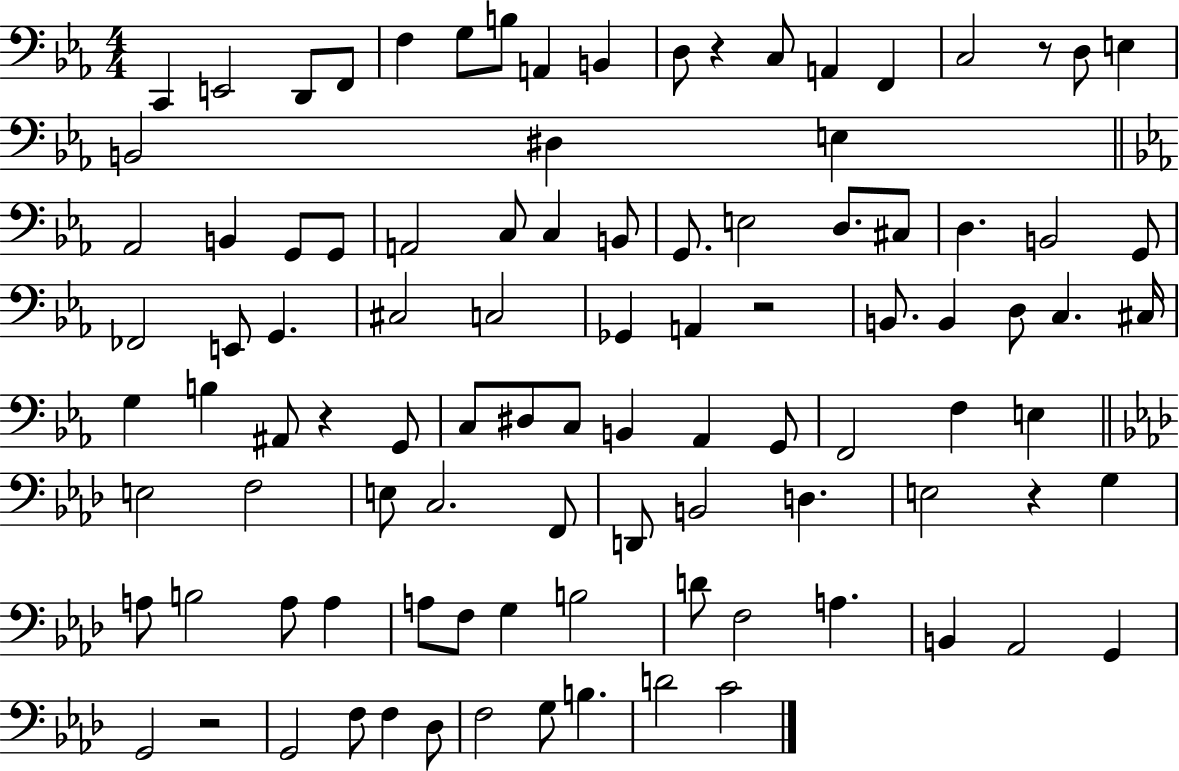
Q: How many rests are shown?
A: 6